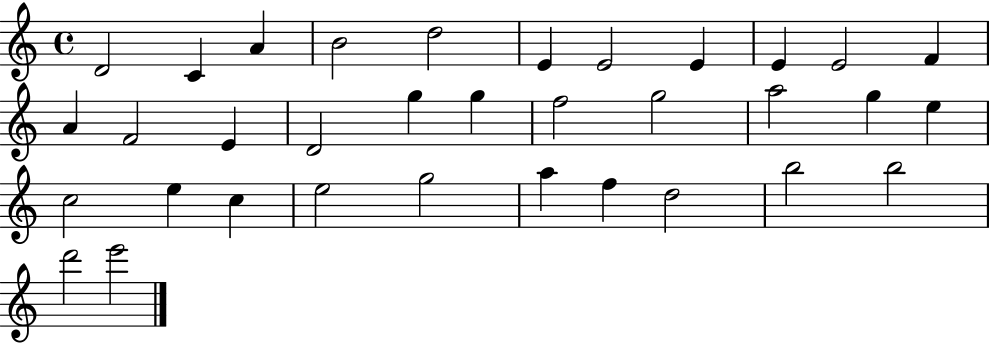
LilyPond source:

{
  \clef treble
  \time 4/4
  \defaultTimeSignature
  \key c \major
  d'2 c'4 a'4 | b'2 d''2 | e'4 e'2 e'4 | e'4 e'2 f'4 | \break a'4 f'2 e'4 | d'2 g''4 g''4 | f''2 g''2 | a''2 g''4 e''4 | \break c''2 e''4 c''4 | e''2 g''2 | a''4 f''4 d''2 | b''2 b''2 | \break d'''2 e'''2 | \bar "|."
}